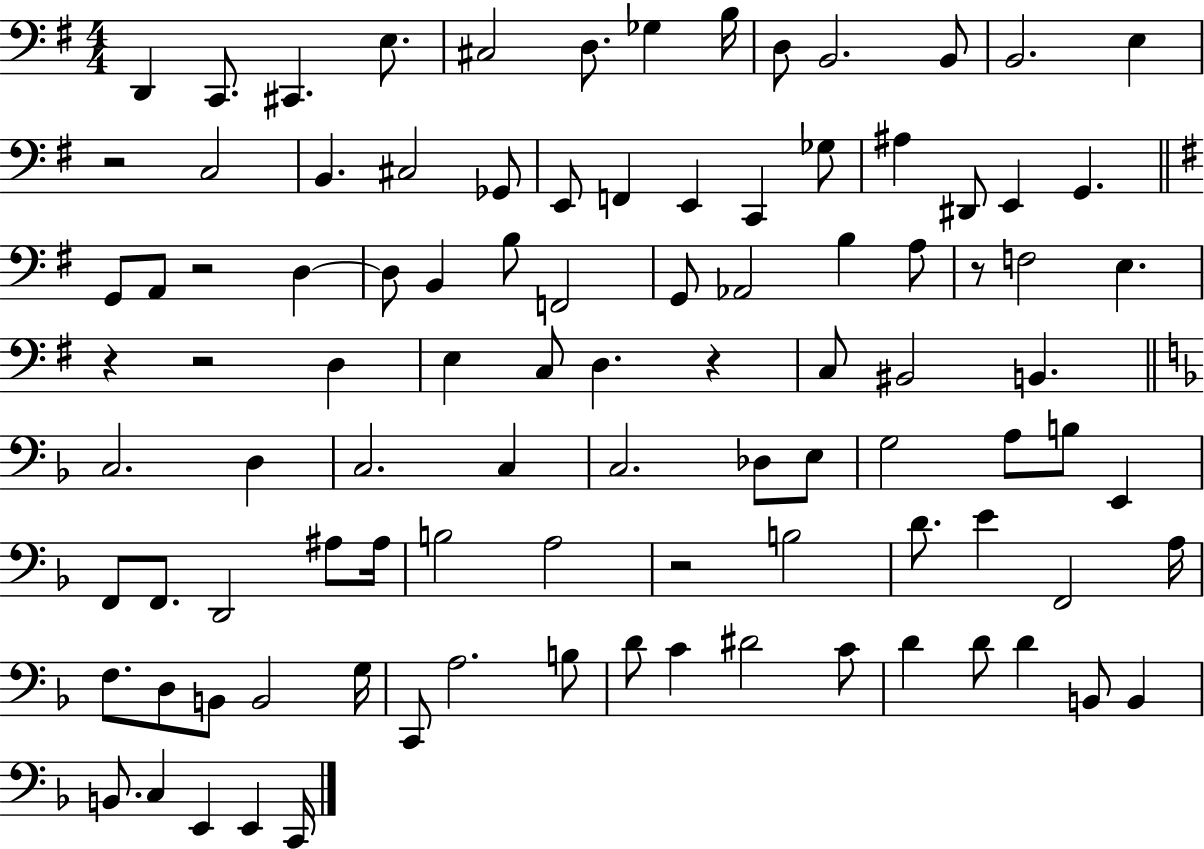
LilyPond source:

{
  \clef bass
  \numericTimeSignature
  \time 4/4
  \key g \major
  d,4 c,8. cis,4. e8. | cis2 d8. ges4 b16 | d8 b,2. b,8 | b,2. e4 | \break r2 c2 | b,4. cis2 ges,8 | e,8 f,4 e,4 c,4 ges8 | ais4 dis,8 e,4 g,4. | \break \bar "||" \break \key g \major g,8 a,8 r2 d4~ | d8 b,4 b8 f,2 | g,8 aes,2 b4 a8 | r8 f2 e4. | \break r4 r2 d4 | e4 c8 d4. r4 | c8 bis,2 b,4. | \bar "||" \break \key d \minor c2. d4 | c2. c4 | c2. des8 e8 | g2 a8 b8 e,4 | \break f,8 f,8. d,2 ais8 ais16 | b2 a2 | r2 b2 | d'8. e'4 f,2 a16 | \break f8. d8 b,8 b,2 g16 | c,8 a2. b8 | d'8 c'4 dis'2 c'8 | d'4 d'8 d'4 b,8 b,4 | \break b,8. c4 e,4 e,4 c,16 | \bar "|."
}